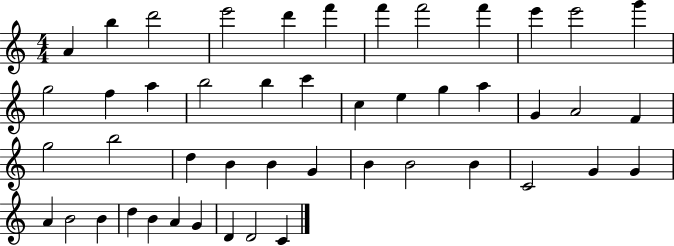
{
  \clef treble
  \numericTimeSignature
  \time 4/4
  \key c \major
  a'4 b''4 d'''2 | e'''2 d'''4 f'''4 | f'''4 f'''2 f'''4 | e'''4 e'''2 g'''4 | \break g''2 f''4 a''4 | b''2 b''4 c'''4 | c''4 e''4 g''4 a''4 | g'4 a'2 f'4 | \break g''2 b''2 | d''4 b'4 b'4 g'4 | b'4 b'2 b'4 | c'2 g'4 g'4 | \break a'4 b'2 b'4 | d''4 b'4 a'4 g'4 | d'4 d'2 c'4 | \bar "|."
}